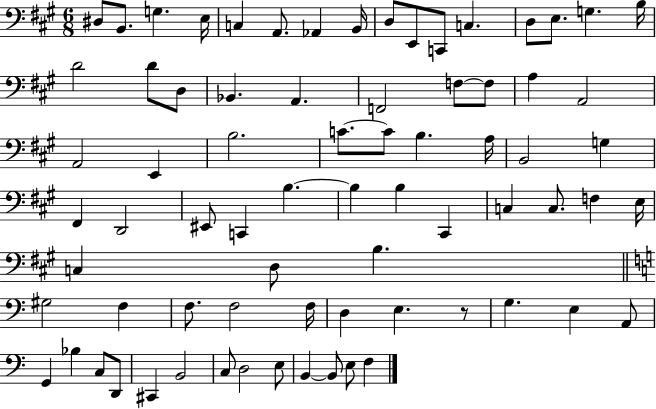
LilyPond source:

{
  \clef bass
  \numericTimeSignature
  \time 6/8
  \key a \major
  dis8 b,8. g4. e16 | c4 a,8. aes,4 b,16 | d8 e,8 c,8 c4. | d8 e8. g4. b16 | \break d'2 d'8 d8 | bes,4. a,4. | f,2 f8~ f8 | a4 a,2 | \break a,2 e,4 | b2. | c'8.~ c'8 b4. a16 | b,2 g4 | \break fis,4 d,2 | eis,8 c,4 b4.~ | b4 b4 cis,4 | c4 c8. f4 e16 | \break c4 d8 b4. | \bar "||" \break \key c \major gis2 f4 | f8. f2 f16 | d4 e4. r8 | g4. e4 a,8 | \break g,4 bes4 c8 d,8 | cis,4 b,2 | c8 d2 e8 | b,4~ b,8 e8 f4 | \break \bar "|."
}